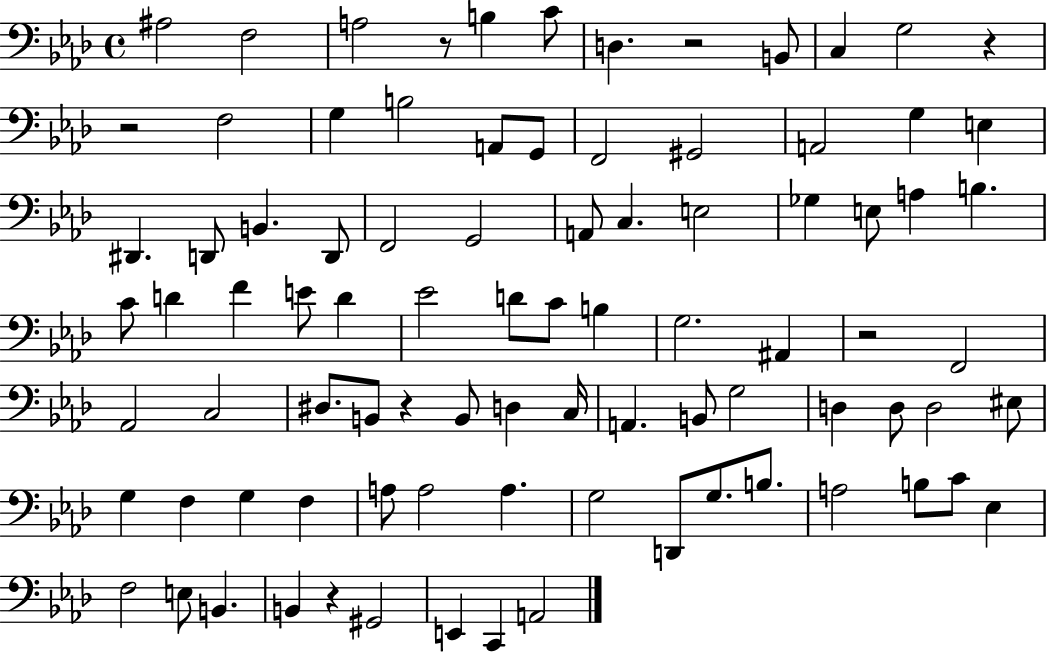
X:1
T:
M:C
L:1/8
K:Ab clef=bass
^A,4 F,4 | =A,4 z =B,2 C | =D,3 z4 =B,, | C,2 G,4 z2 |
z4 F,4 | G,2 =B,4 =A,, G,, | F,,4 ^G,,4 | =A,,4 G,2 =E,2 |
^D,,3 =D,, =B,,3 =D,, | F,,4 G,,4 | =A,, C,3 =E,4 | _G,2 =E, =A,2 =B,3 |
C =D2 F2 =E =D2 | E4 =D C =B,2 | G,6 ^A,,2 | z4 F,,4 |
A,,4 C,4 | ^D,3/2 =B,, z2 =B,, =D,2 C,/2 | =A,,3 =B,, G,4 | =D,2 =D, =D,4 ^E, |
G,2 F,2 G,2 F,2 | =A, =A,4 =A,3 | G,4 =D,, G,3/2 =B,3/2 | =A,4 =B, C E,2 |
F,4 =E, =B,,3 | =B,,2 z2 ^G,,4 | =E,,2 C,,2 =A,,4 |]